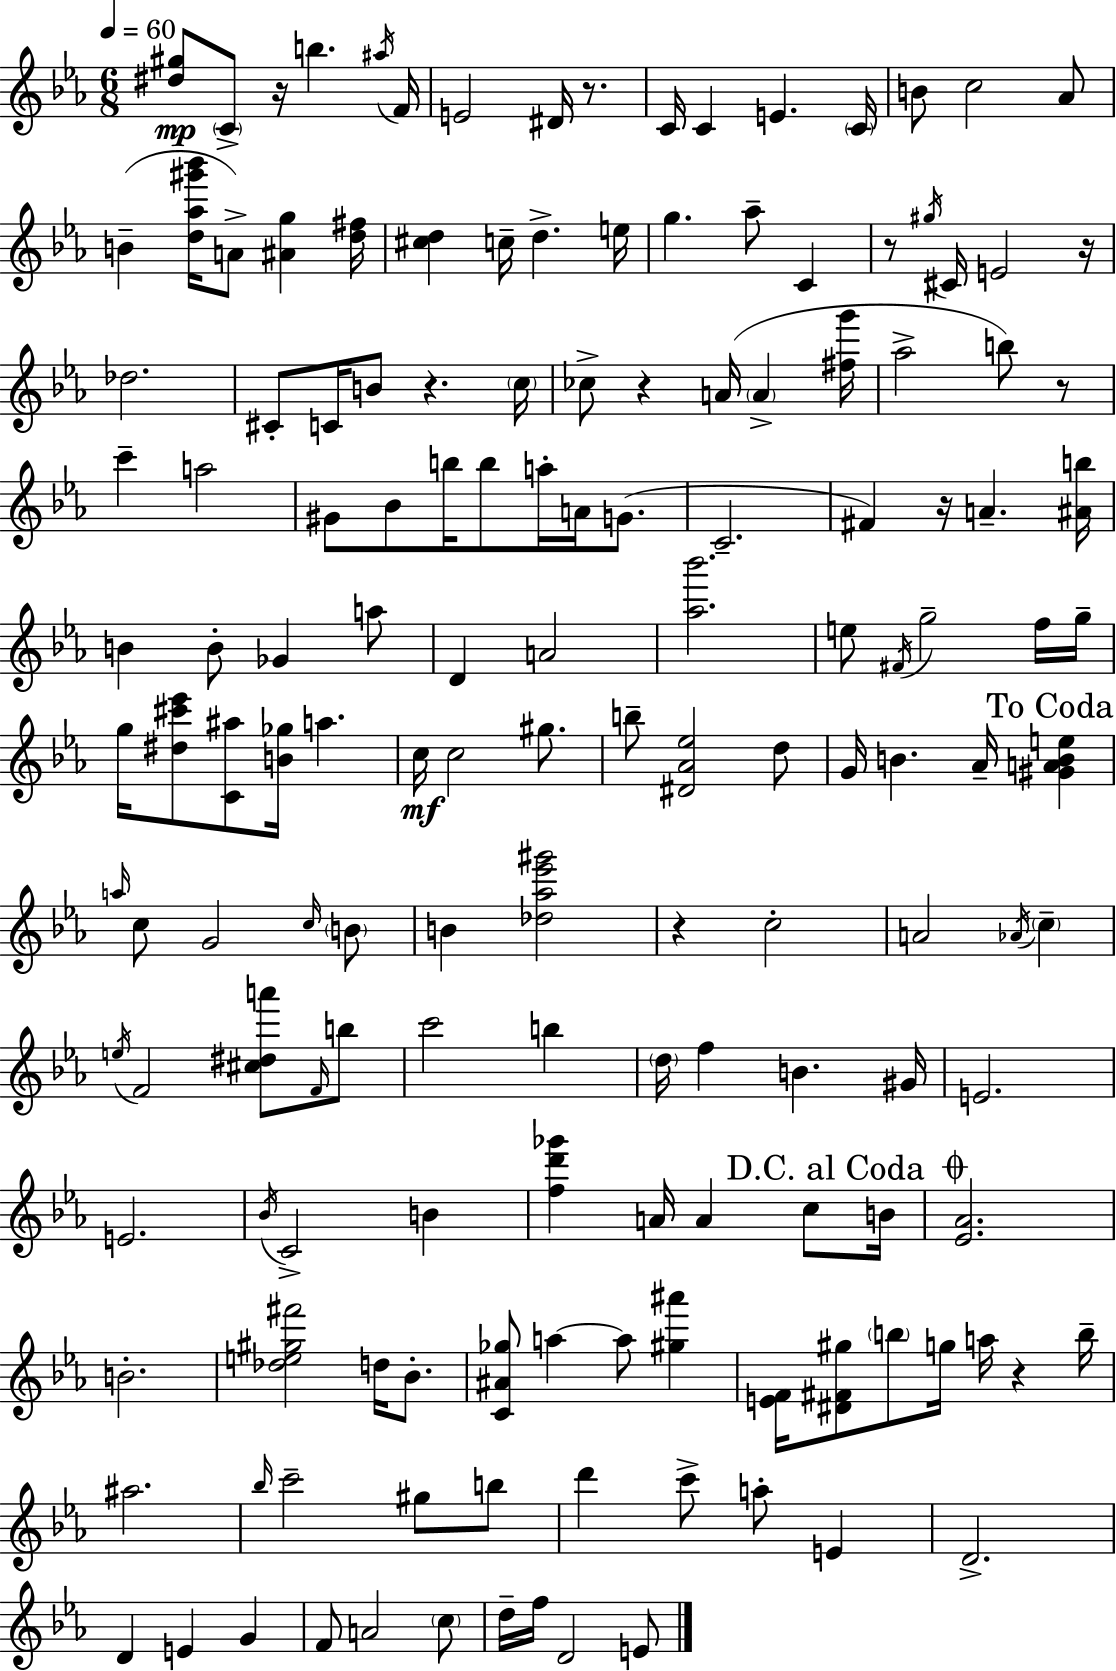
X:1
T:
M:6/8
L:1/8
Q:1/4=60
K:Eb
!mp![^d^g] !accent!C z/2 =b3 {/^a/2} F/2 | =E4 ^D/2 z3/2 | C/2 C2 =E3 C/2 | =B c4 A |
(!tenuto!=B2 [da^g'_b']/2 !accent!=A) [^A=g]2 [d^f]/2 | [^cd]2 !tenuto!=c/2 !accent!d3 =e/2 | g3 !tenuto!a C2 | z {/^g/2} ^C/2 =E4 z/2 |
_d6 | .^C =C/2 =B z3 =c/2 | !accent!_c z2 (=A/2 !accent!=A2 [^fg']/2 | !accent!a4 =b) z |
!tenuto!c'2 =a4 | ^G B =b/2 =b .=a/2 =A/2 (=G3/2 | !tenuto!C6 | ^F2) z/2 !tenuto!=A3 [^A=b]/2 |
=B2 .=B _G2 =a | D2 =A4 | [ab']6 | =e {/^F/2} !tenuto!g4 =f/2 !tenuto!g/2 |
g/2 [^d^c'e'] [=C^a] [=B_g]/2 =a3 | !mf!c/2 c4 ^g3/2 | !tenuto!=b [^DAe]4 =d | G/2 =B3 !tenuto!A/2 [^G=A=B=e]2 "^To Coda"|
{=a/2} c G4 {c/2} =B | =B2 [_dae'^g']4 | z2 .c4 | =A4 {/_A/2} !tenuto!c2 |
{/=e/2} F4 [^c^d=a'] {F/2} =b | c'4 =b2 | d/2 f2 =B3 ^G/2 | =E6 |
=E6 | {/B/2} !accent!C4 =B2 | [fd'_g']2 =A/2 =A2 c =B/2 "^D.C. al Coda"| !coda![EA]6 |
.=B6 | [_d=e^g^f']4 =d/2 .B3/2 | [C^A_g] =a2- =a [^g^a']2 | [=EF]/2 [^D^F^g] =b =g/2 =a/2 z2 !tenuto!=b/2 |
^a6 | {b/2} !tenuto!c'4 ^g =b | d'2 !accent!c' .=a =E2 | !accent!D6 |
D2 =E2 G2 | F =A4 c | !tenuto!d/2 f/2 D4 =E |]